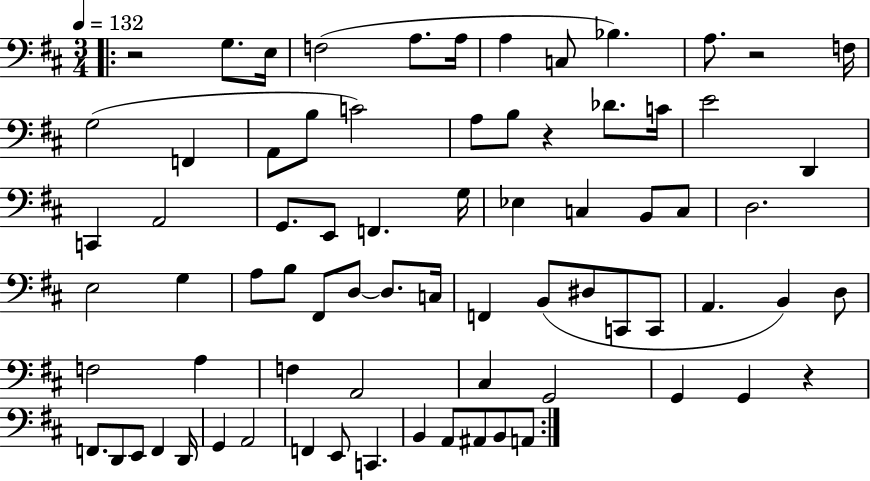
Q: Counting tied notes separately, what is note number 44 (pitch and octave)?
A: C2